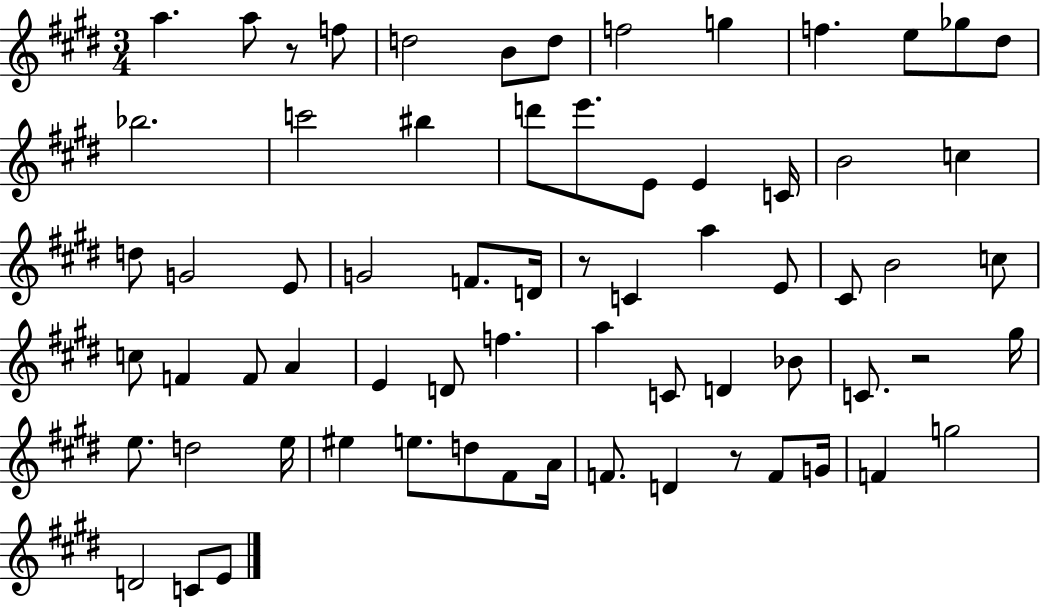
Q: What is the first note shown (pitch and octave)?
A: A5